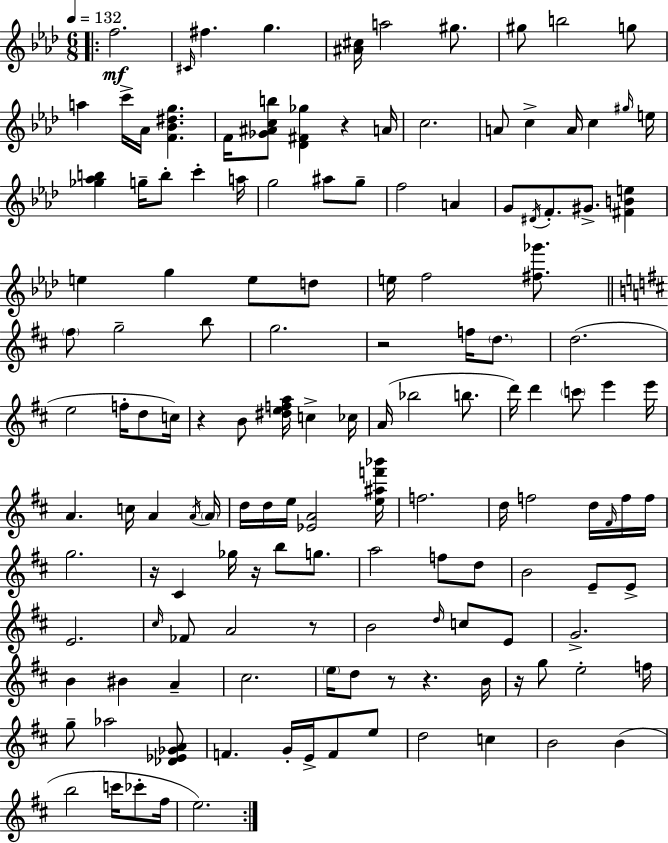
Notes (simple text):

F5/h. {C#4/s} F#5/q. G5/q. [A#4,C#5]/s A5/h G#5/e. G#5/e B5/h G5/e A5/q C6/s Ab4/s [F4,Bb4,D#5,G5]/q. F4/s [Gb4,A#4,C5,B5]/e [Db4,F#4,Gb5]/q R/q A4/s C5/h. A4/e C5/q A4/s C5/q {G#5/s} E5/s [Gb5,Ab5,B5]/q G5/s B5/e C6/q A5/s G5/h A#5/e G5/e F5/h A4/q G4/e {D#4/s} F4/e. G#4/e. [F#4,B4,E5]/q E5/q G5/q E5/e D5/e E5/s F5/h [F#5,Gb6]/e. F#5/e G5/h B5/e G5/h. R/h F5/s D5/e. D5/h. E5/h F5/s D5/e C5/s R/q B4/e [D#5,E5,F5,A5]/s C5/q Cb5/s A4/s Bb5/h B5/e. D6/s D6/q C6/e E6/q E6/s A4/q. C5/s A4/q {A4/s} A4/s D5/s D5/s E5/s [Eb4,A4]/h [E5,A#5,F6,Bb6]/s F5/h. D5/s F5/h D5/s {F#4/s} F5/s F5/s G5/h. R/s C#4/q Gb5/s R/s B5/e G5/e. A5/h F5/e D5/e B4/h E4/e E4/e E4/h. {C#5/s} Fb4/e A4/h R/e B4/h {D5/s} C5/e E4/e G4/h. B4/q B#4/q A4/q C#5/h. E5/s D5/e R/e R/q. B4/s R/s G5/e E5/h F5/s G5/e Ab5/h [Db4,Eb4,Gb4,A4]/e F4/q. G4/s E4/s F4/e E5/e D5/h C5/q B4/h B4/q B5/h C6/s Cb6/e F#5/s E5/h.